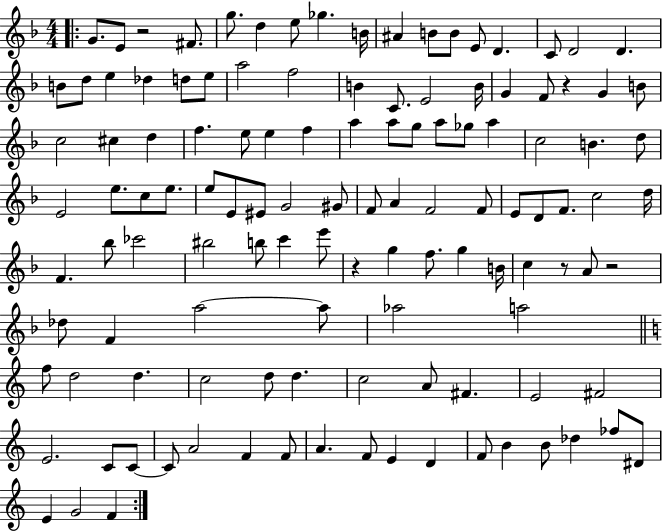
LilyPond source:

{
  \clef treble
  \numericTimeSignature
  \time 4/4
  \key f \major
  \repeat volta 2 { \bar ".|:" g'8. e'8 r2 fis'8. | g''8. d''4 e''8 ges''4. b'16 | ais'4 b'8 b'8 e'8 d'4. | c'8 d'2 d'4. | \break b'8 d''8 e''4 des''4 d''8 e''8 | a''2 f''2 | b'4 c'8. e'2 b'16 | g'4 f'8 r4 g'4 b'8 | \break c''2 cis''4 d''4 | f''4. e''8 e''4 f''4 | a''4 a''8 g''8 a''8 ges''8 a''4 | c''2 b'4. d''8 | \break e'2 e''8. c''8 e''8. | e''8 e'8 eis'8 g'2 gis'8 | f'8 a'4 f'2 f'8 | e'8 d'8 f'8. c''2 d''16 | \break f'4. bes''8 ces'''2 | bis''2 b''8 c'''4 e'''8 | r4 g''4 f''8. g''4 b'16 | c''4 r8 a'8 r2 | \break des''8 f'4 a''2~ a''8 | aes''2 a''2 | \bar "||" \break \key a \minor f''8 d''2 d''4. | c''2 d''8 d''4. | c''2 a'8 fis'4. | e'2 fis'2 | \break e'2. c'8 c'8~ | c'8 a'2 f'4 f'8 | a'4. f'8 e'4 d'4 | f'8 b'4 b'8 des''4 fes''8 dis'8 | \break e'4 g'2 f'4 | }
}